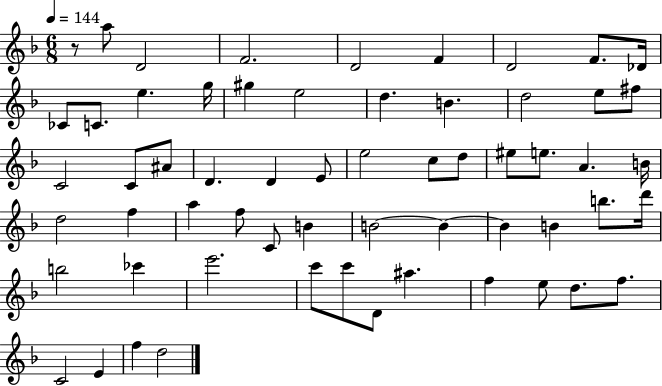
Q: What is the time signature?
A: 6/8